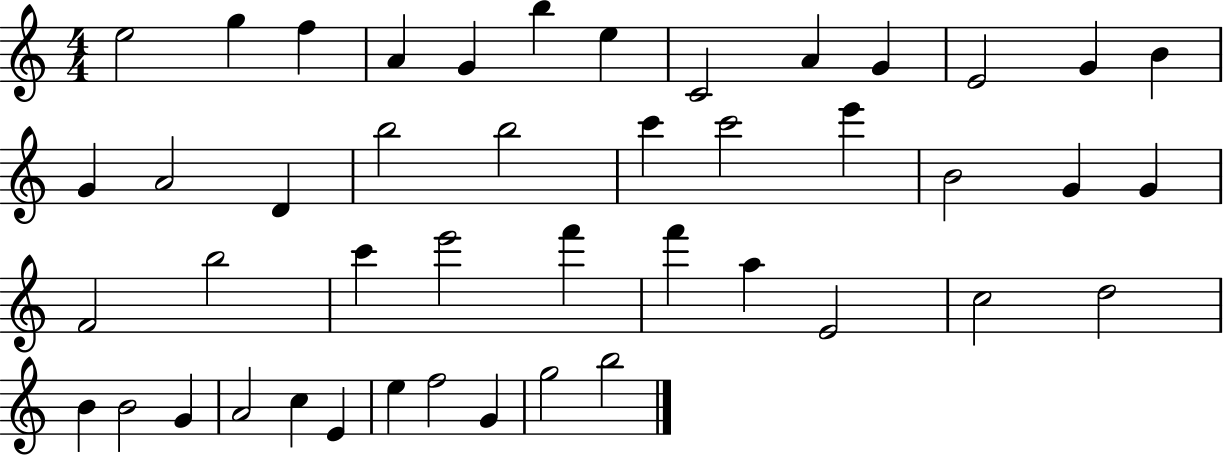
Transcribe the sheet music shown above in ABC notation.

X:1
T:
M:4/4
L:1/8
K:C
e4 g2 f2 | A2 G2 b2 e2 | C4 A2 G2 | E4 G2 B2 |
G2 A4 D2 | b4 b4 | c'2 c'4 e'2 | B4 G2 G2 |
F4 b4 | c'2 e'4 f'2 | f'2 a2 E4 | c4 d4 |
B2 B4 G2 | A4 c2 E2 | e2 f4 G2 | g4 b4 |]